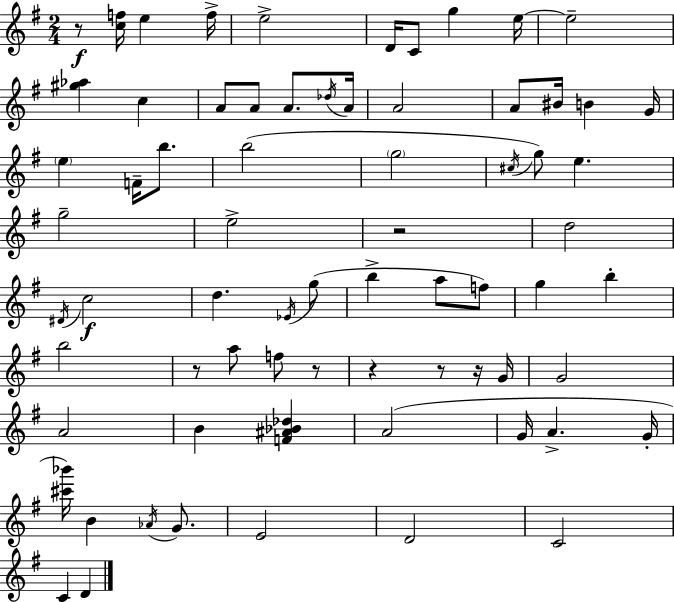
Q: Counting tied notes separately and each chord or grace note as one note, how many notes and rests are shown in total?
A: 70